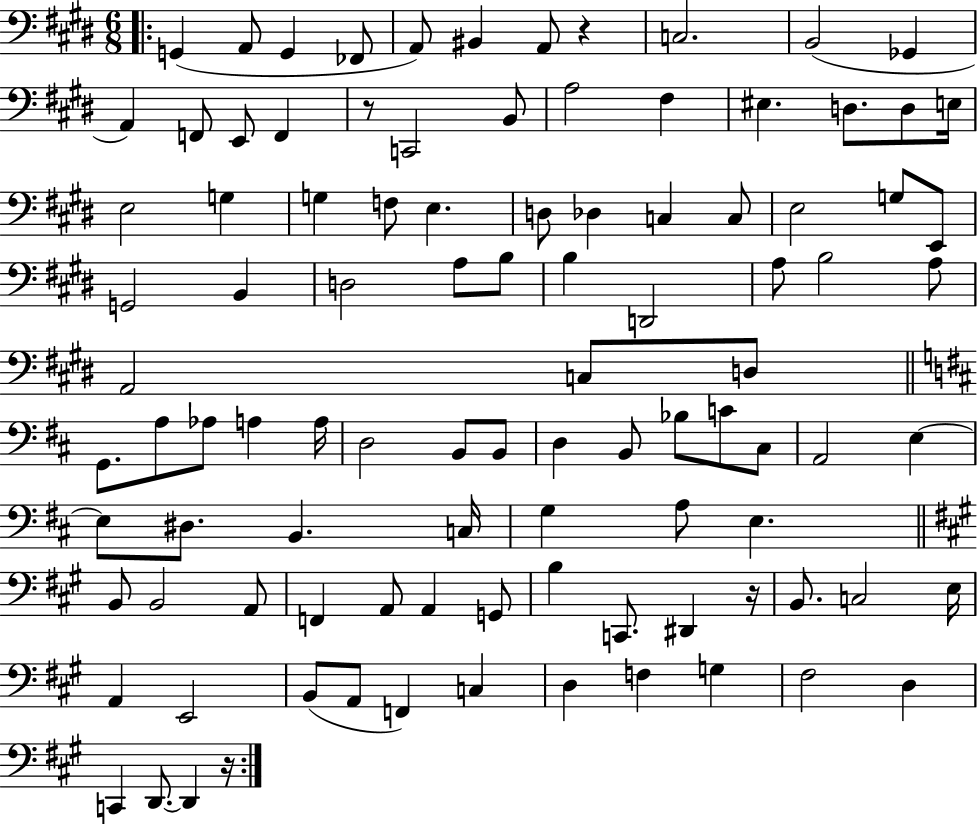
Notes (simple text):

G2/q A2/e G2/q Fb2/e A2/e B#2/q A2/e R/q C3/h. B2/h Gb2/q A2/q F2/e E2/e F2/q R/e C2/h B2/e A3/h F#3/q E#3/q. D3/e. D3/e E3/s E3/h G3/q G3/q F3/e E3/q. D3/e Db3/q C3/q C3/e E3/h G3/e E2/e G2/h B2/q D3/h A3/e B3/e B3/q D2/h A3/e B3/h A3/e A2/h C3/e D3/e G2/e. A3/e Ab3/e A3/q A3/s D3/h B2/e B2/e D3/q B2/e Bb3/e C4/e C#3/e A2/h E3/q E3/e D#3/e. B2/q. C3/s G3/q A3/e E3/q. B2/e B2/h A2/e F2/q A2/e A2/q G2/e B3/q C2/e. D#2/q R/s B2/e. C3/h E3/s A2/q E2/h B2/e A2/e F2/q C3/q D3/q F3/q G3/q F#3/h D3/q C2/q D2/e. D2/q R/s